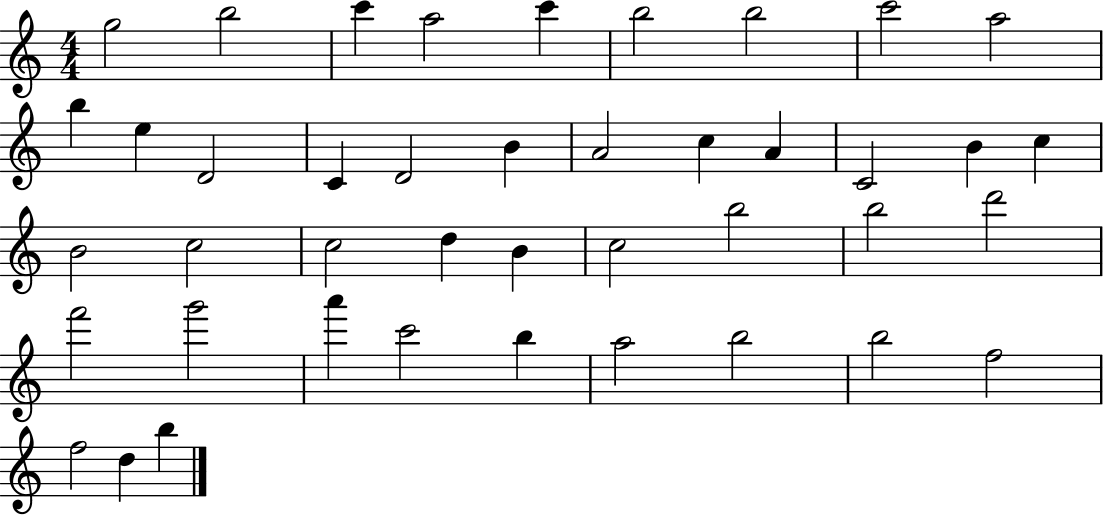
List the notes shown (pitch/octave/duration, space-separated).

G5/h B5/h C6/q A5/h C6/q B5/h B5/h C6/h A5/h B5/q E5/q D4/h C4/q D4/h B4/q A4/h C5/q A4/q C4/h B4/q C5/q B4/h C5/h C5/h D5/q B4/q C5/h B5/h B5/h D6/h F6/h G6/h A6/q C6/h B5/q A5/h B5/h B5/h F5/h F5/h D5/q B5/q